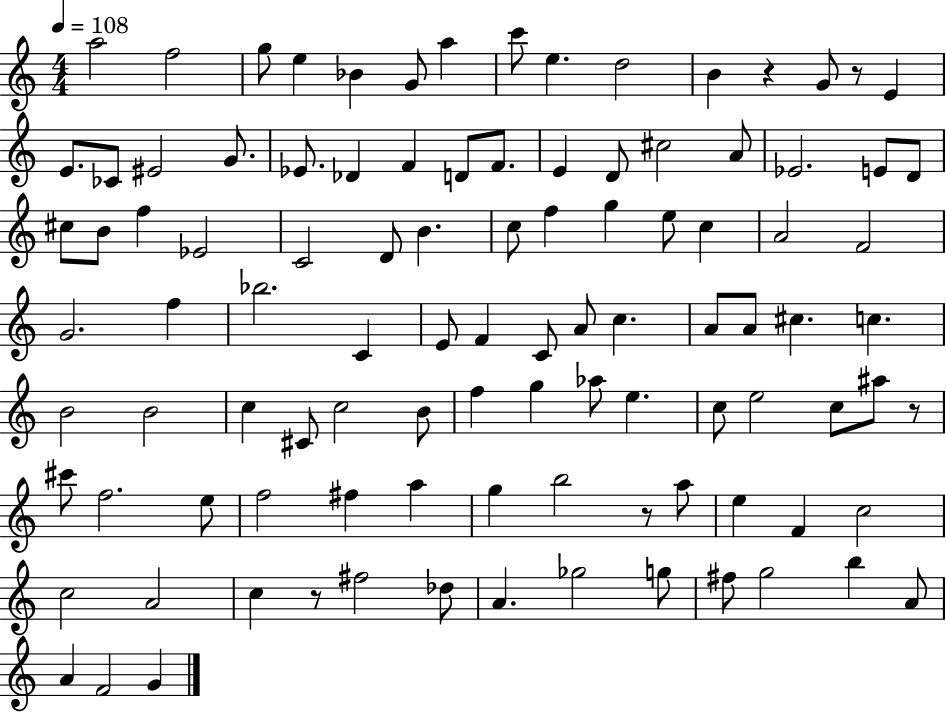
X:1
T:
M:4/4
L:1/8
Q:1/4=108
K:C
a4 f4 | g e2 _B2 G a2 | c' e3 d4 | B2 z2 G z E2 |
E3/2 _C ^E4 G3/2 | _E3/2 _D2 F2 =D F3/2 | E2 D ^c4 A | _E6 =E D |
^c B f2 _E4 | C4 D B3 | c f2 g2 e c2 | A4 F4 |
G6 f2 | _b6 C2 | E F2 C A c3 | A A ^c3 =c3 |
B4 B4 | c2 ^C =c4 B | f2 g2 _a e3 | c e4 c ^a z |
^c' f6 e | f4 ^f2 a2 | g2 b4 z a | e2 F2 c4 |
c4 A4 | c2 z ^f4 _d | A3 _g4 =g | ^f g4 b2 A |
A2 F4 G2 |]